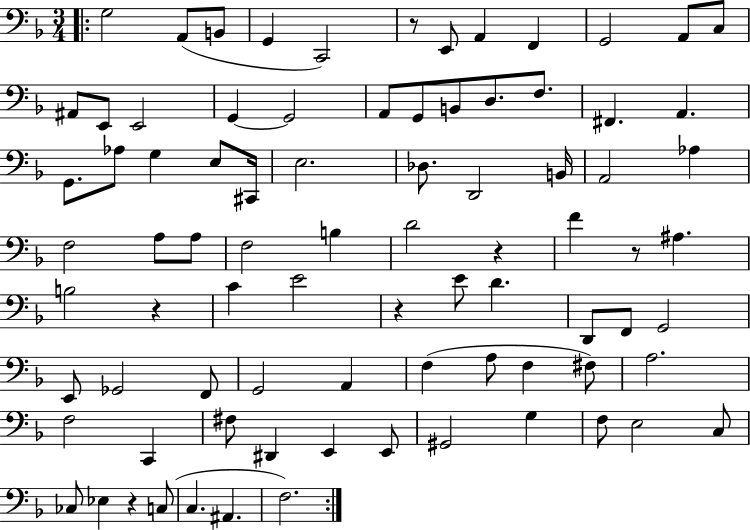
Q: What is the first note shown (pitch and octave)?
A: G3